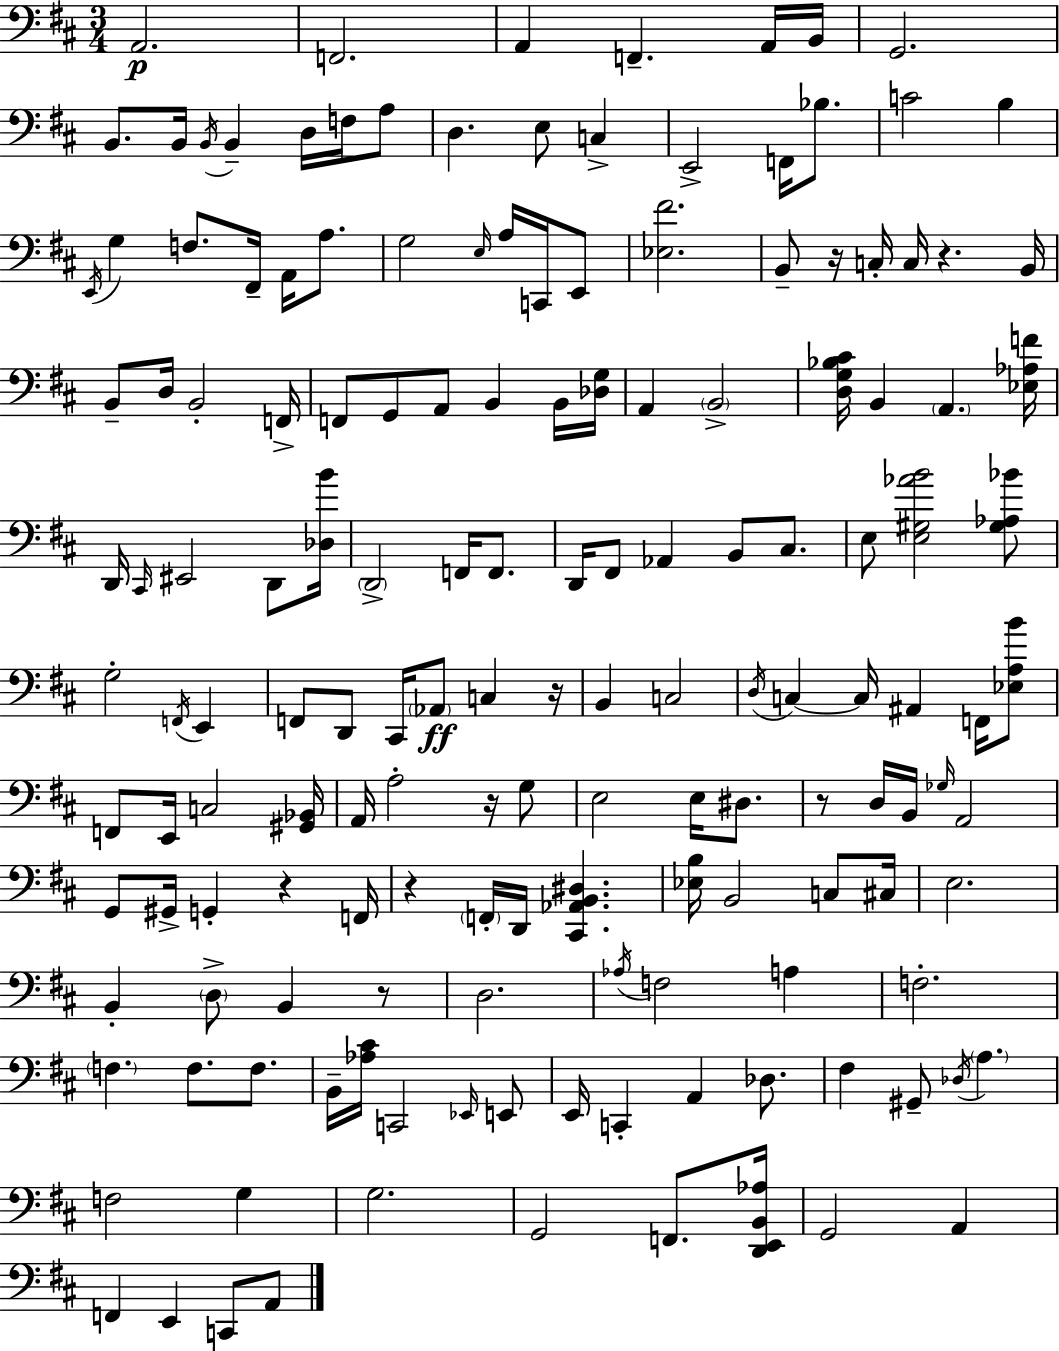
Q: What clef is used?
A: bass